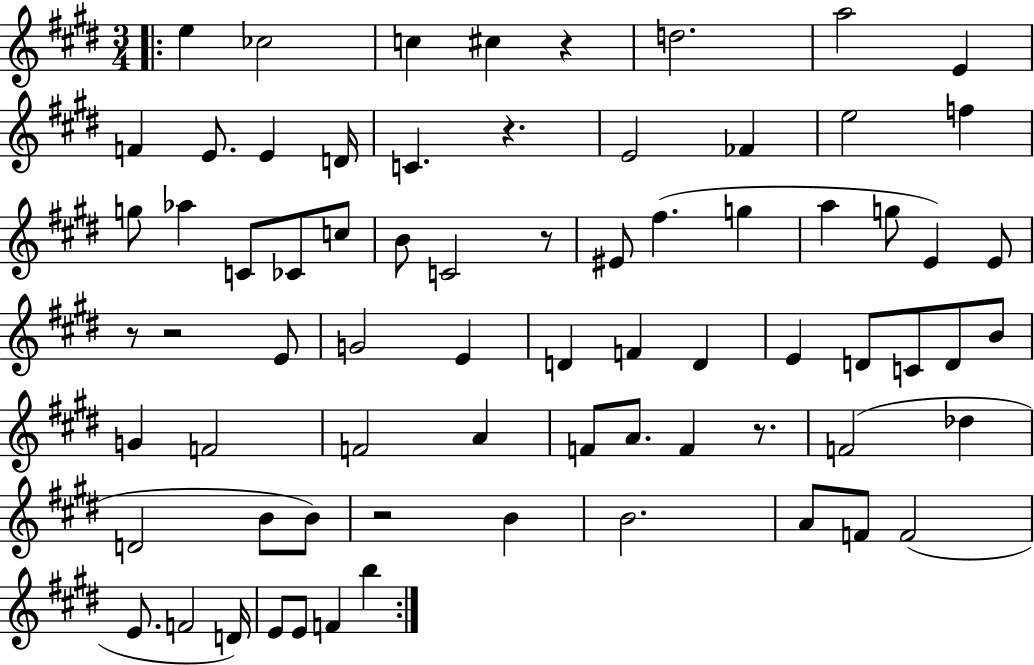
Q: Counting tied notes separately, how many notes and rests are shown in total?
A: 72